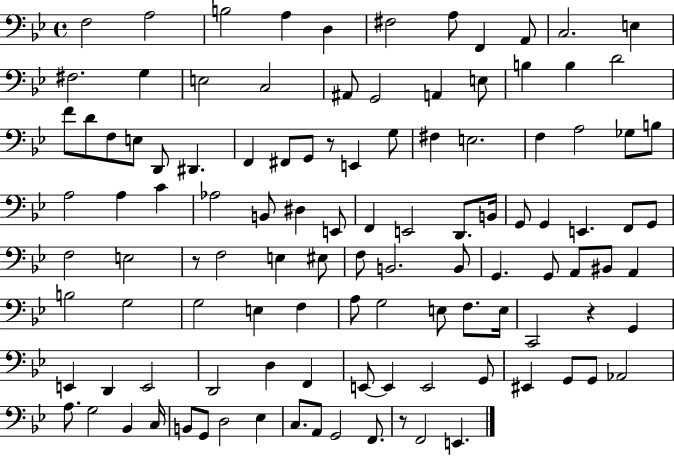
X:1
T:
M:C
L:1/8
K:Bb clef=bass
F,4 A,4 | =B,4 A,2 D,2 | ^F,4 A, =F,,2 A,, | C,6 =E,2 |
^F,6 G,2 | =E,4 C,4 | ^A,, G,,4 =A,,2 =E, | =B,2 =B,2 D4 |
F D F, =E, D,, ^D,,3 | F,,2 ^F,, G,, z =E,,2 G, | ^F,2 =E,6 | F,2 A,4 _G, =B, |
A,4 A,2 C2 | _A,4 =B,, ^D,2 =E,, | F,,2 =E,,4 D,,3/2 =B,,/2 | G,, G,,2 =E,,3 F,, G,, |
F,4 =E,4 | z F,4 =E,2 ^E, | F, =B,,6 =B,, | G,,3 G,, A,, ^B,, A,,2 |
=B,4 G,4 | G,4 =E,2 F,2 | A, G,4 =E, F,3/2 =E,/2 | C,,4 z2 G,,2 |
=E,,2 D,,2 =E,,4 | D,,4 D,2 F,,2 | =E,,- =E,,2 =E,,4 G,, | ^E,,2 G,, G,, _A,,4 |
A,3/2 G,4 B,,2 C,/2 | =B,, G,, D,4 E,2 | C,3/2 A,, G,,4 F,,3/2 | z F,,4 =E,,3 |]